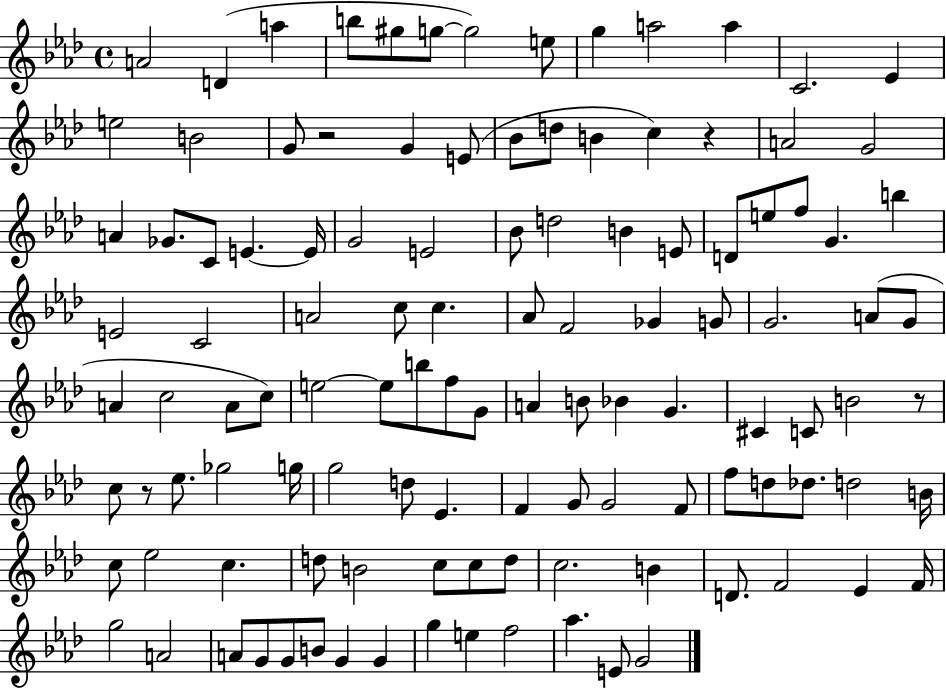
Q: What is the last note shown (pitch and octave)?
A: G4